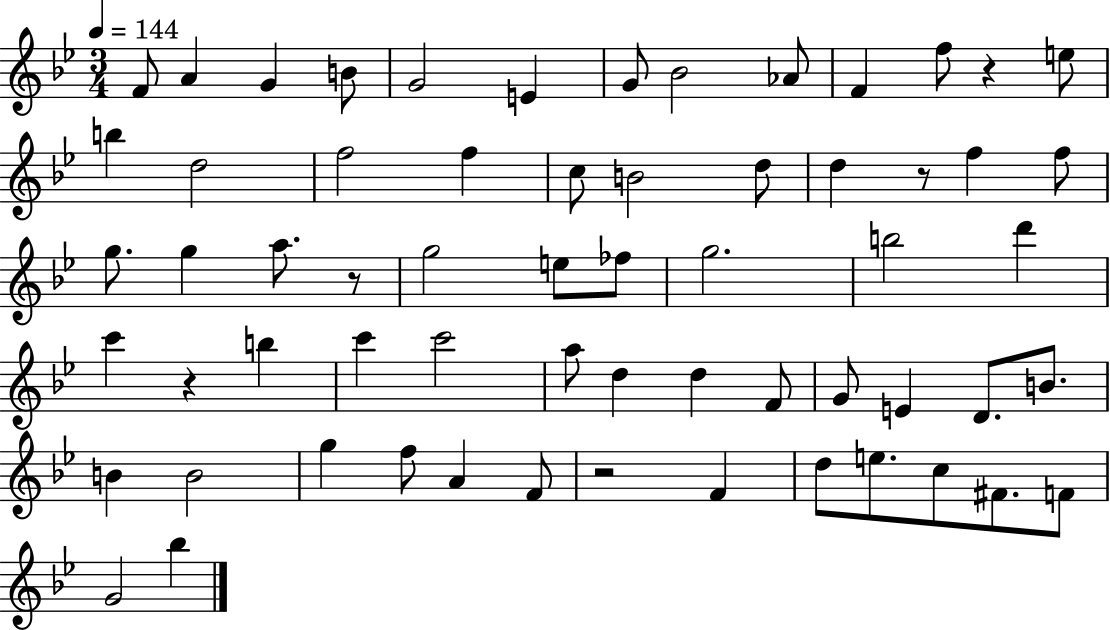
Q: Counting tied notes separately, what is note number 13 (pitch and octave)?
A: B5